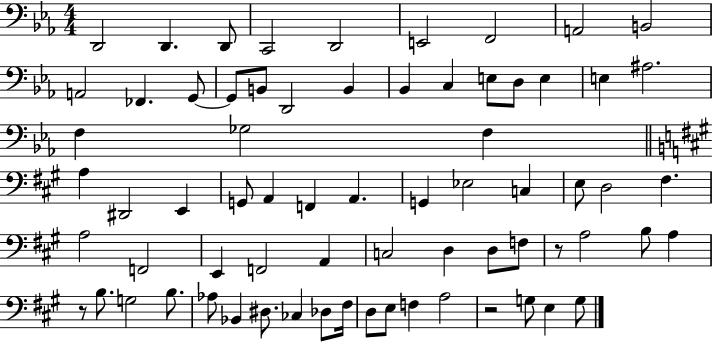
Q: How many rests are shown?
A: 3